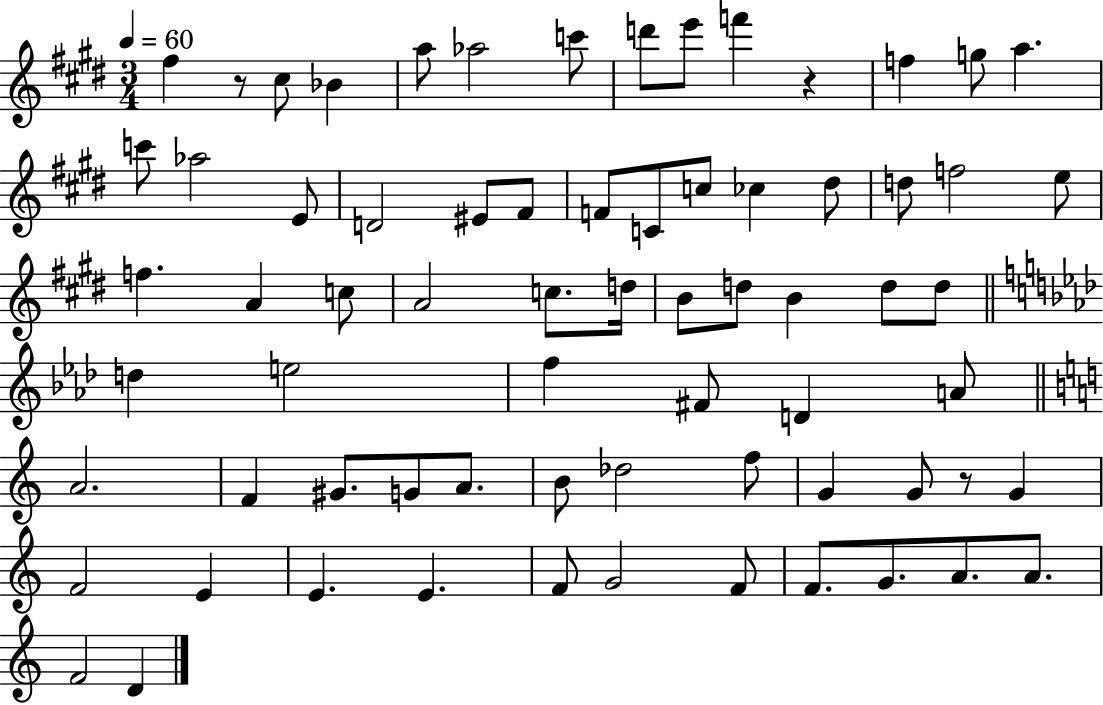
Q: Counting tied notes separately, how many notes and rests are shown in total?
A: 70